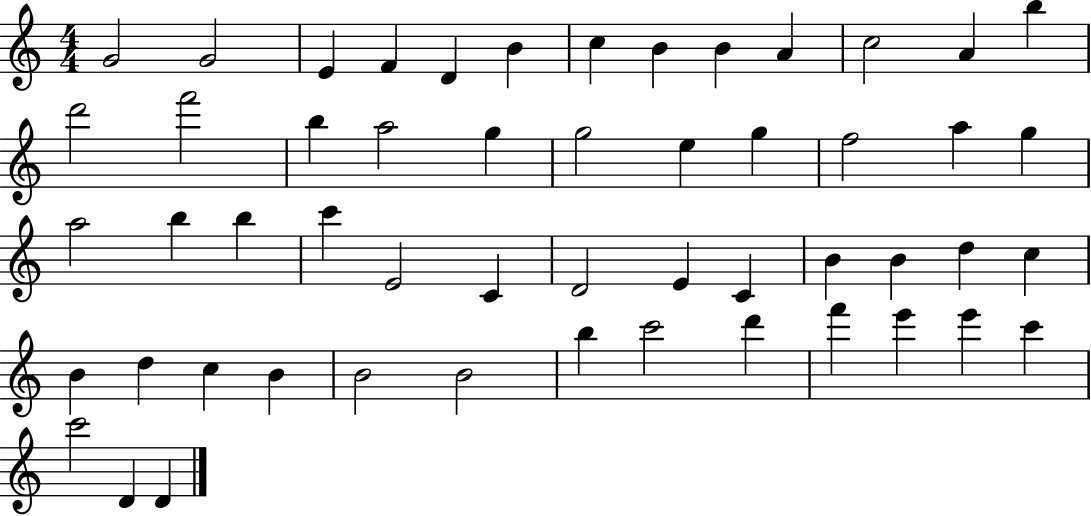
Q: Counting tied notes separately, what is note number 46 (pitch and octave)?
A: D6